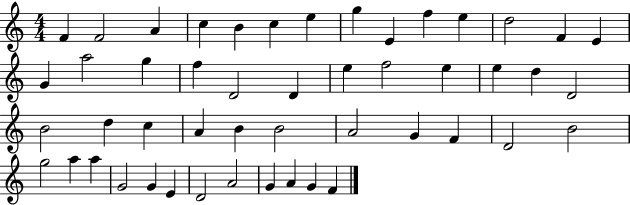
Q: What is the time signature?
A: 4/4